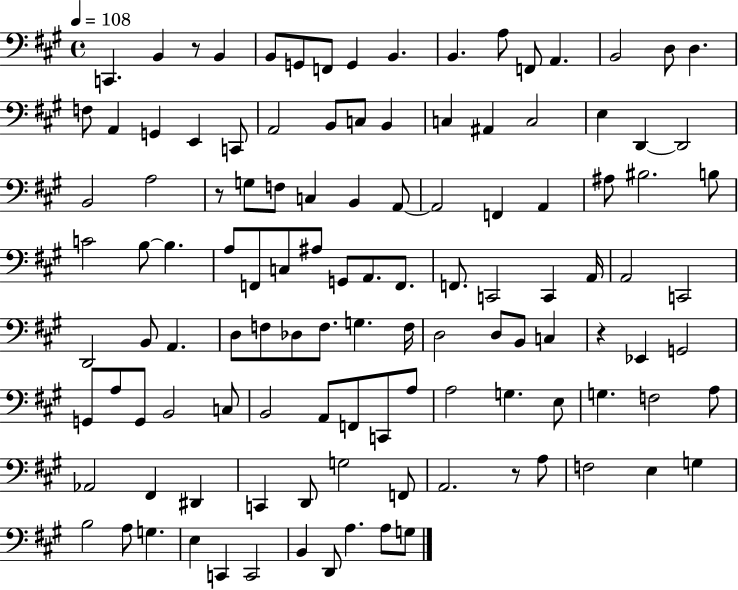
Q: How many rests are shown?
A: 4